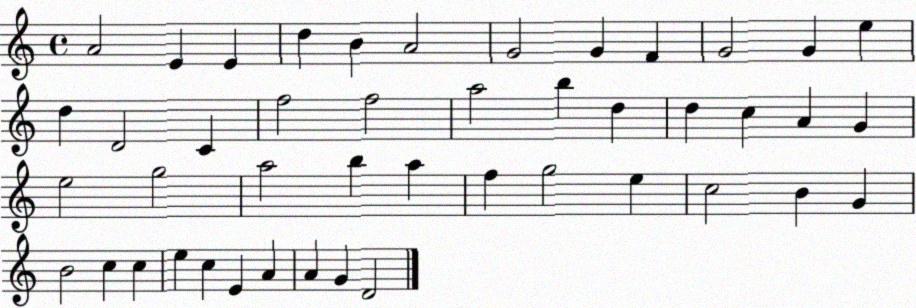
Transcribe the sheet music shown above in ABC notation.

X:1
T:
M:C
L:1/8
K:C
A4 E2 E2 | d2 B2 A4 | G4 G2 F2 | G4 G2 e2 |
d2 D4 C2 | f4 f4 | a4 b2 d2 | d2 c2 A2 G2 |
e4 g4 | a4 b2 a2 | f2 g4 e2 | c4 B2 G2 |
B4 c2 c2 | e2 c2 E2 A2 | A2 G2 D4 |]